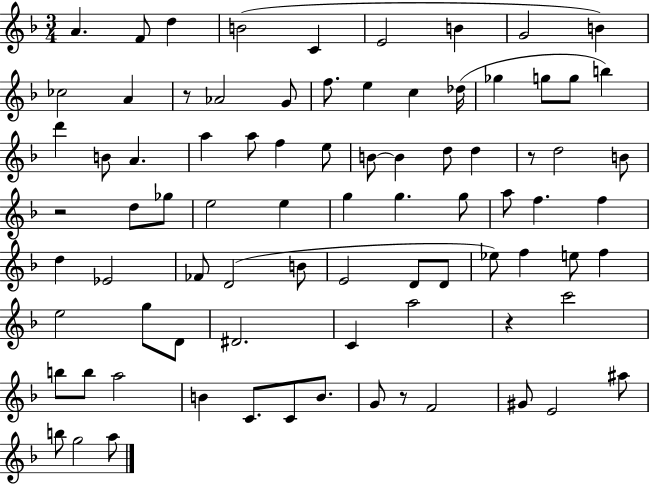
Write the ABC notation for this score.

X:1
T:
M:3/4
L:1/8
K:F
A3 F d2 | (=B4 C2 | E4 =B2 | G4 =B2) |
_c4 A2 | z _A4 G | f3/2 e2 c2 (_d/2 | _g2 =g =g =b2) |
d'2 =B A3 | a2 a f2 e | =B- =B2 d d2 | z d4 =B |
z4 d _g | e4 e2 | g2 g3 g | a f3 f2 |
d2 _E4 | _F (D4 =B | E4 D D | _e) f2 =e f2 |
e4 g D | ^D6 | C2 a4 | z2 c'4 |
=b =b a4 | =B2 C3/2 C =B3/2 | G z F4 | ^G E4 ^a |
=b g4 a |]